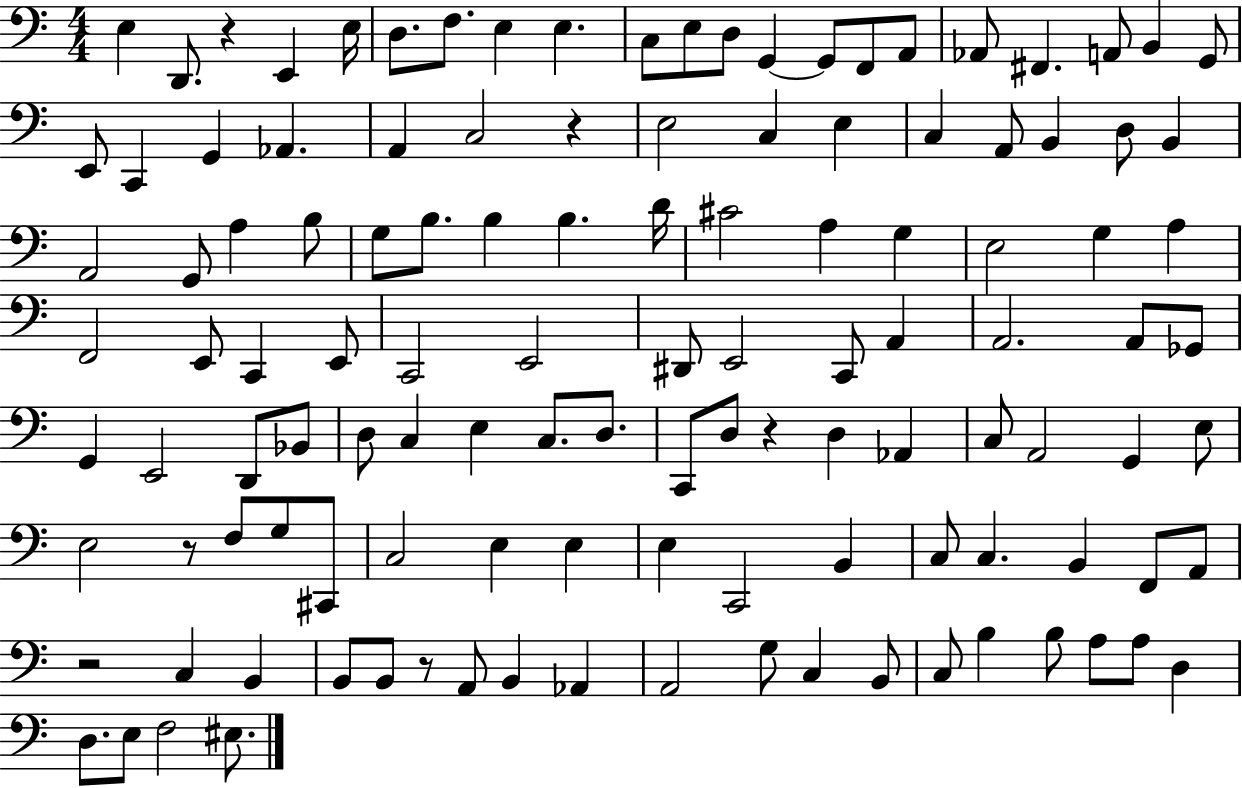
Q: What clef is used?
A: bass